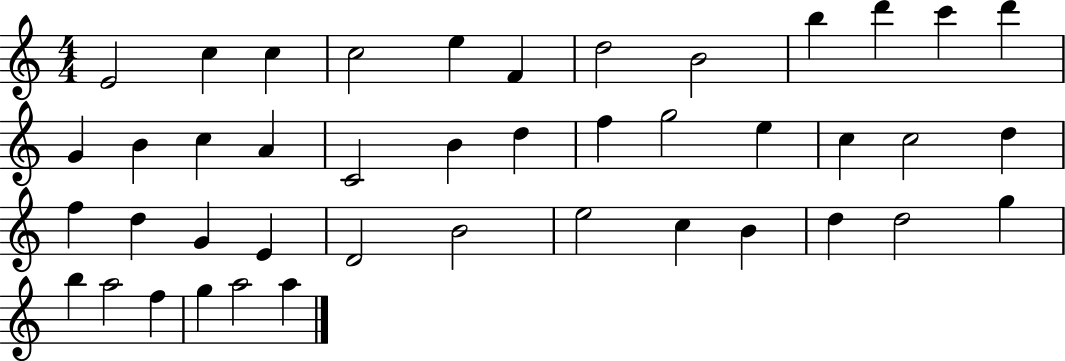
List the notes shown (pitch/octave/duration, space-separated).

E4/h C5/q C5/q C5/h E5/q F4/q D5/h B4/h B5/q D6/q C6/q D6/q G4/q B4/q C5/q A4/q C4/h B4/q D5/q F5/q G5/h E5/q C5/q C5/h D5/q F5/q D5/q G4/q E4/q D4/h B4/h E5/h C5/q B4/q D5/q D5/h G5/q B5/q A5/h F5/q G5/q A5/h A5/q